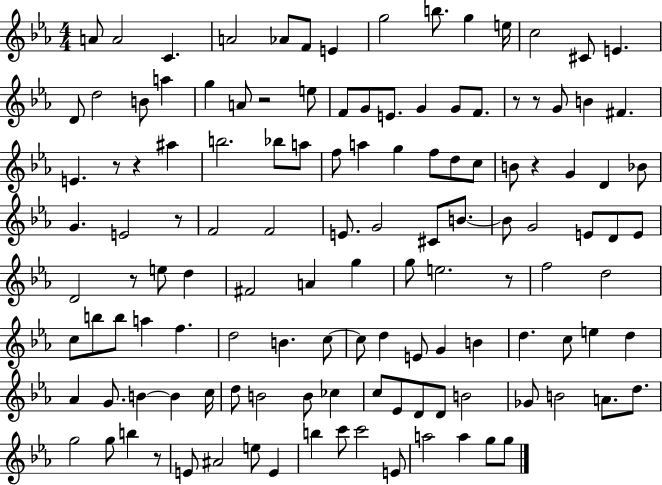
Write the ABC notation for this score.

X:1
T:
M:4/4
L:1/8
K:Eb
=A =A4 C3 | =A4 _A F =E2 | g4 =b3/2 g2 =e/2 | c4 ^C =E3 |
D d4 =B =a2 | g2 =A z4 =e | F G =E3/2 G2 G F3/2 | z z G =B2 ^F3 |
=E3 z z2 ^a2 | =b6 _b =a | f =a2 g2 f d c | =B z2 G2 D2 _B |
G3 =E4 z | F4 F4 | =E3/2 G4 ^C =B3/2- | =B G4 =E D =E |
D4 z =e d2 | ^F4 =A2 g2 | g =e6 z | f4 d4 |
c =b =b =a2 f3 | d4 =B3 c- | c d2 =E G2 =B2 | d3 c =e2 d2 |
A2 G3/2 =B2- =B2 c/2 | d =B4 =B _c2 | c E D D =B4 | _G =B4 =A3/2 d3/2 |
g4 g =b2 z | =E ^A4 =e =E2 | =b2 c' c'4 =E | =a4 =a2 g g |]